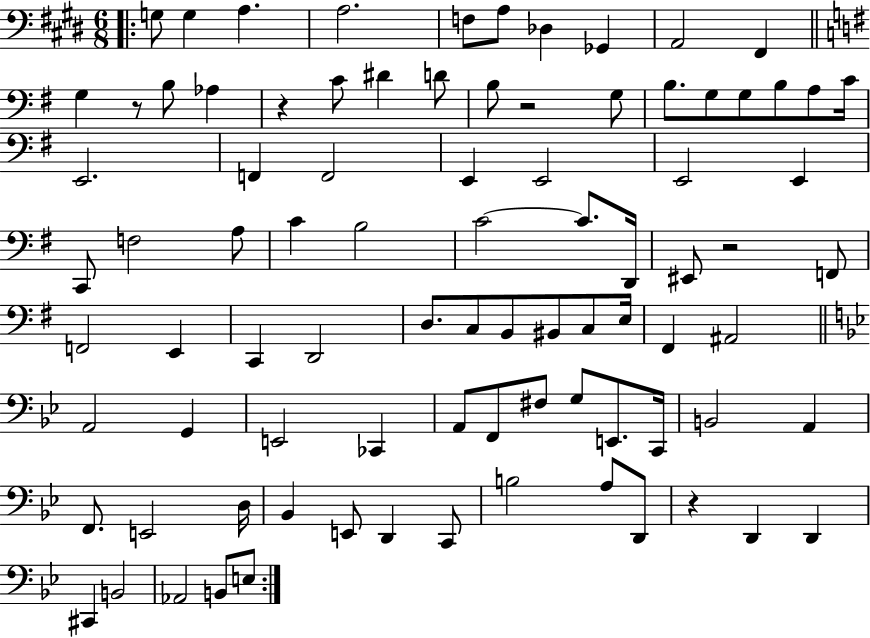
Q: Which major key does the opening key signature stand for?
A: E major